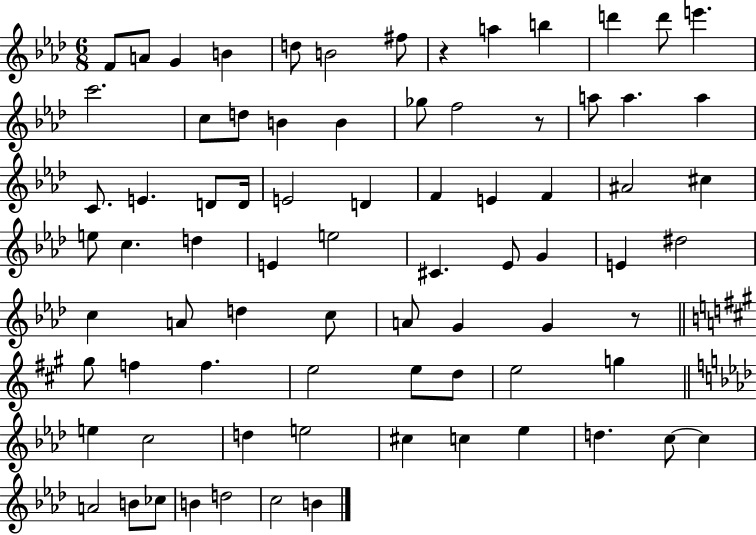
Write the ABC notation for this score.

X:1
T:
M:6/8
L:1/8
K:Ab
F =A G2 =B2 | =d =B4 ^f | z2 =a2 =b2 | =d'2 =d' =e'3 |
c'6 | c =d =B2 =B2 | _g f4 z | =a =a3 =a2 |
C3/2 =E3 =D =D/2 | =E4 =D2 | F2 =E2 F2 | ^A4 ^c2 |
=e c3 =d2 | =E2 =e4 | ^C3 E G2 | =E2 ^d4 |
c2 =A =d2 c | =A G2 G2 z ||
K:A
g =f2 =f3 | e4 e d | e4 =g2 ||
K:Ab
=e2 c4 | =d2 =e4 | ^c2 =c2 e2 | =d3 c- c2 |
=A4 =B _c | =B2 =d4 | c4 =B2 |]